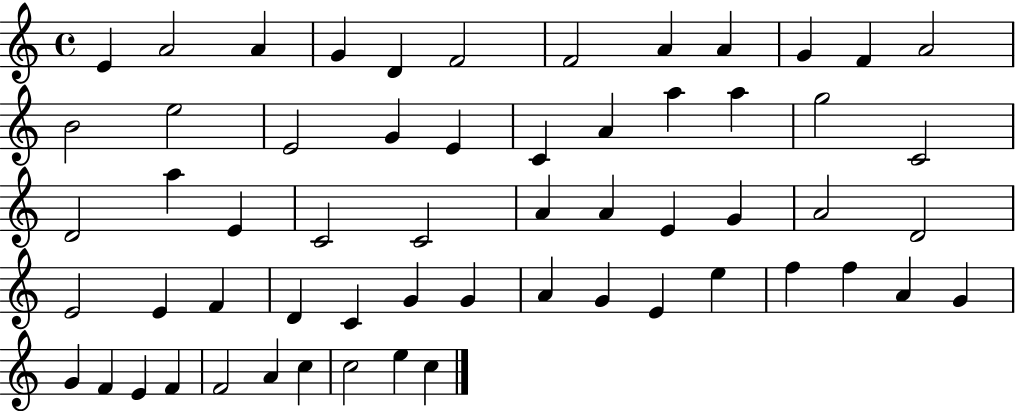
E4/q A4/h A4/q G4/q D4/q F4/h F4/h A4/q A4/q G4/q F4/q A4/h B4/h E5/h E4/h G4/q E4/q C4/q A4/q A5/q A5/q G5/h C4/h D4/h A5/q E4/q C4/h C4/h A4/q A4/q E4/q G4/q A4/h D4/h E4/h E4/q F4/q D4/q C4/q G4/q G4/q A4/q G4/q E4/q E5/q F5/q F5/q A4/q G4/q G4/q F4/q E4/q F4/q F4/h A4/q C5/q C5/h E5/q C5/q